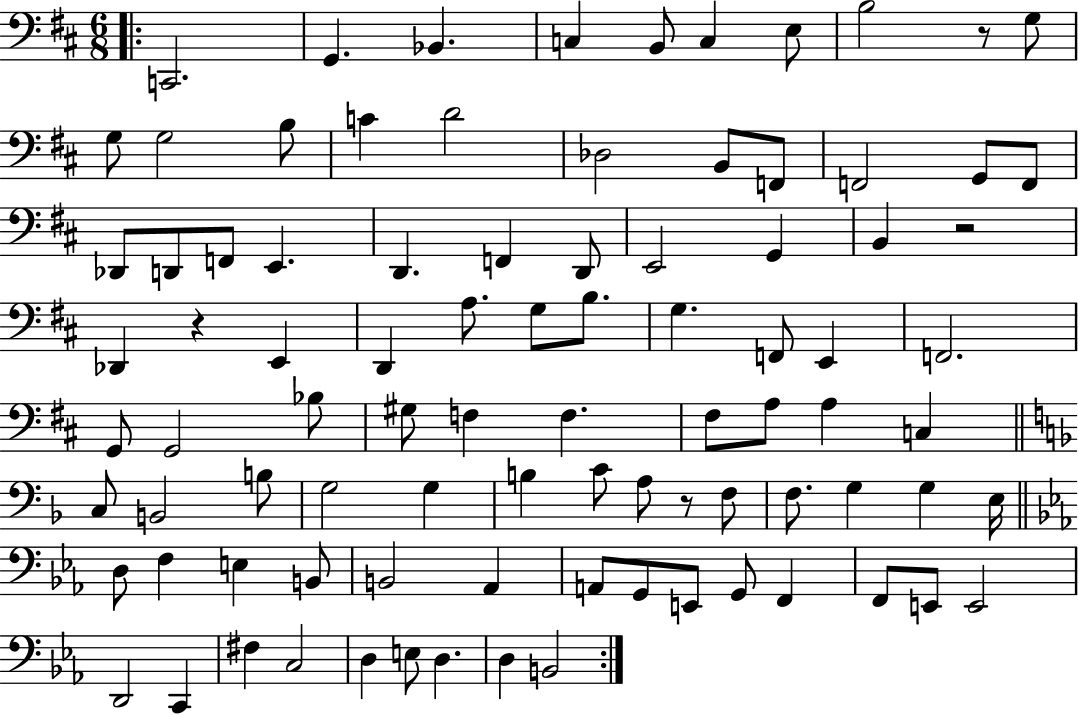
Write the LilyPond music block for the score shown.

{
  \clef bass
  \numericTimeSignature
  \time 6/8
  \key d \major
  \repeat volta 2 { \bar ".|:" c,2. | g,4. bes,4. | c4 b,8 c4 e8 | b2 r8 g8 | \break g8 g2 b8 | c'4 d'2 | des2 b,8 f,8 | f,2 g,8 f,8 | \break des,8 d,8 f,8 e,4. | d,4. f,4 d,8 | e,2 g,4 | b,4 r2 | \break des,4 r4 e,4 | d,4 a8. g8 b8. | g4. f,8 e,4 | f,2. | \break g,8 g,2 bes8 | gis8 f4 f4. | fis8 a8 a4 c4 | \bar "||" \break \key f \major c8 b,2 b8 | g2 g4 | b4 c'8 a8 r8 f8 | f8. g4 g4 e16 | \break \bar "||" \break \key ees \major d8 f4 e4 b,8 | b,2 aes,4 | a,8 g,8 e,8 g,8 f,4 | f,8 e,8 e,2 | \break d,2 c,4 | fis4 c2 | d4 e8 d4. | d4 b,2 | \break }
}